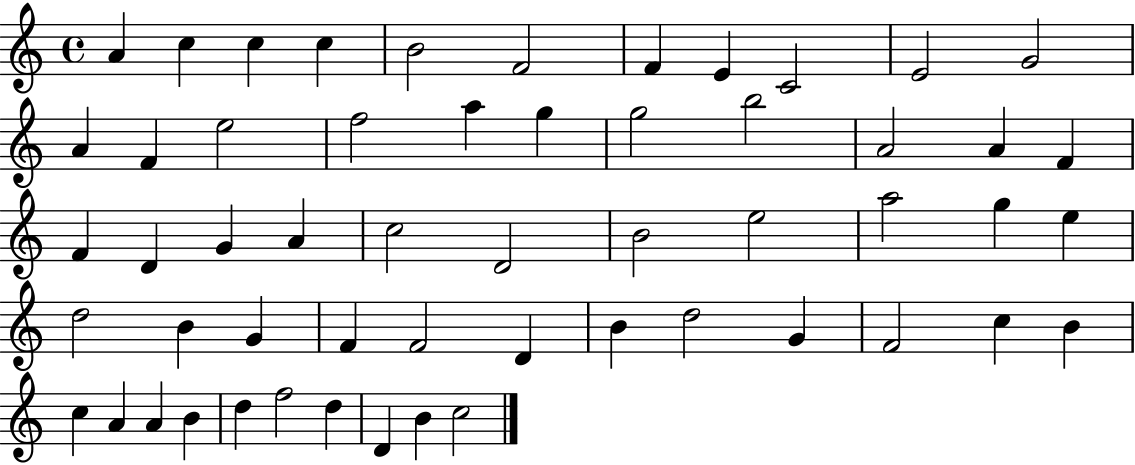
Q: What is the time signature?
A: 4/4